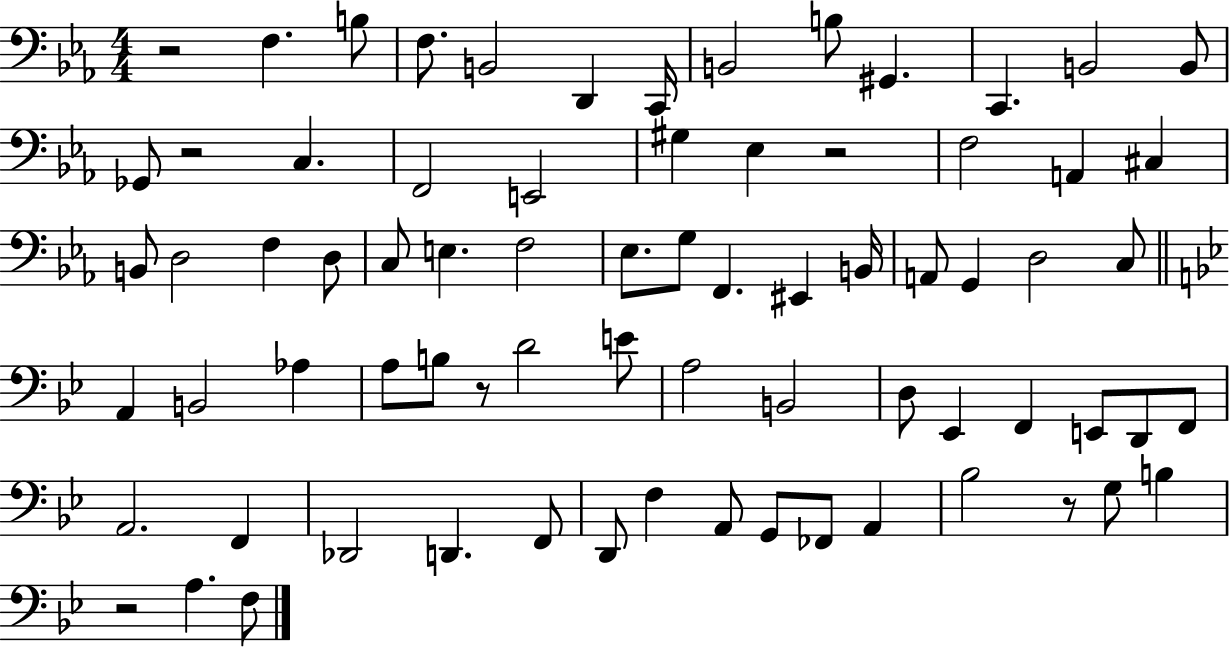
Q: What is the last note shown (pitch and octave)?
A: F3